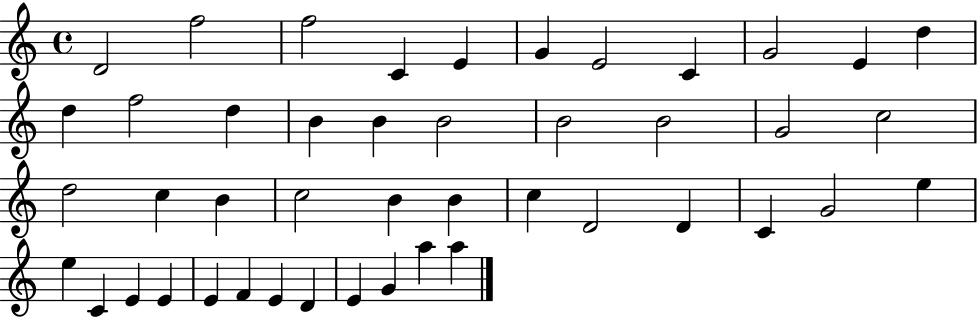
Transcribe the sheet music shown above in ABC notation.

X:1
T:
M:C
L:1/8
K:C
D4 f4 | f4 C2 E2 | G2 E4 C2 | G4 E2 d2 |
d2 f4 d2 | B2 B2 B4 | B4 B4 | G4 c4 |
d4 c2 B2 | c4 B2 B2 | c2 D4 D2 | C2 G4 e2 |
e2 C2 E2 E2 | E2 F2 E2 D2 | E2 G2 a2 a2 |]